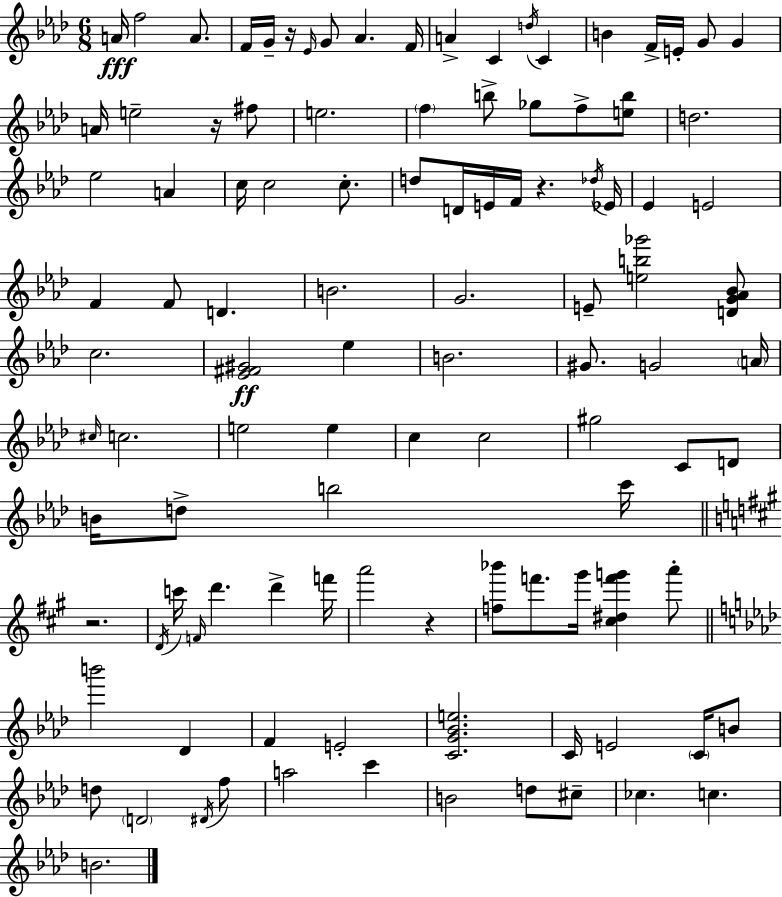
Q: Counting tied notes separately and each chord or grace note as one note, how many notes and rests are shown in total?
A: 107